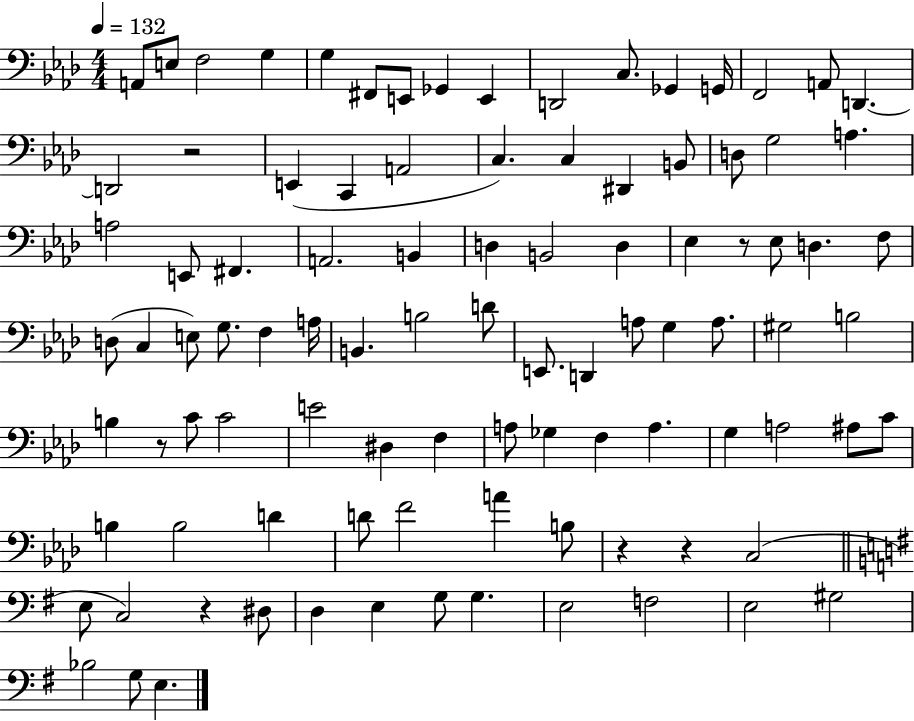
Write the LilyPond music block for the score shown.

{
  \clef bass
  \numericTimeSignature
  \time 4/4
  \key aes \major
  \tempo 4 = 132
  a,8 e8 f2 g4 | g4 fis,8 e,8 ges,4 e,4 | d,2 c8. ges,4 g,16 | f,2 a,8 d,4.~ | \break d,2 r2 | e,4( c,4 a,2 | c4.) c4 dis,4 b,8 | d8 g2 a4. | \break a2 e,8 fis,4. | a,2. b,4 | d4 b,2 d4 | ees4 r8 ees8 d4. f8 | \break d8( c4 e8) g8. f4 a16 | b,4. b2 d'8 | e,8. d,4 a8 g4 a8. | gis2 b2 | \break b4 r8 c'8 c'2 | e'2 dis4 f4 | a8 ges4 f4 a4. | g4 a2 ais8 c'8 | \break b4 b2 d'4 | d'8 f'2 a'4 b8 | r4 r4 c2( | \bar "||" \break \key e \minor e8 c2) r4 dis8 | d4 e4 g8 g4. | e2 f2 | e2 gis2 | \break bes2 g8 e4. | \bar "|."
}